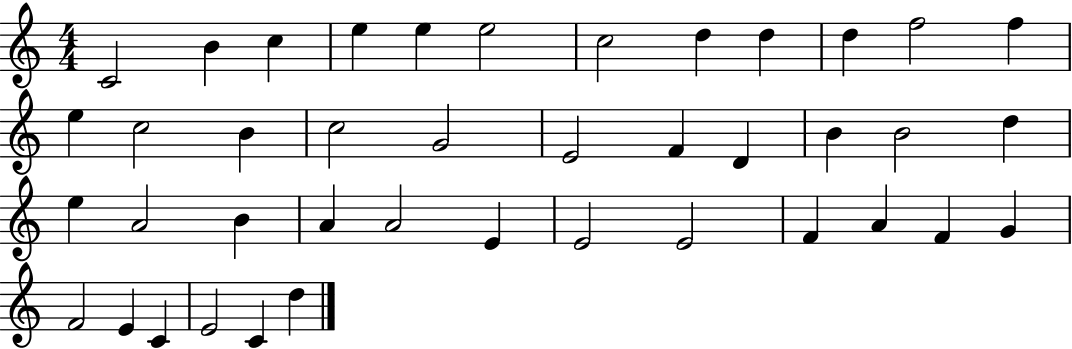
C4/h B4/q C5/q E5/q E5/q E5/h C5/h D5/q D5/q D5/q F5/h F5/q E5/q C5/h B4/q C5/h G4/h E4/h F4/q D4/q B4/q B4/h D5/q E5/q A4/h B4/q A4/q A4/h E4/q E4/h E4/h F4/q A4/q F4/q G4/q F4/h E4/q C4/q E4/h C4/q D5/q